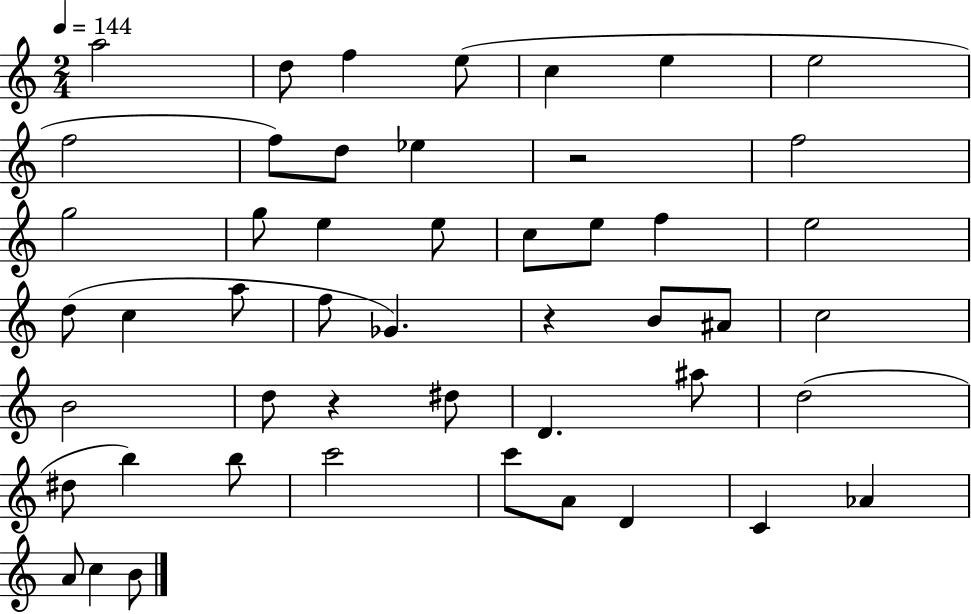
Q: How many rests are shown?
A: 3